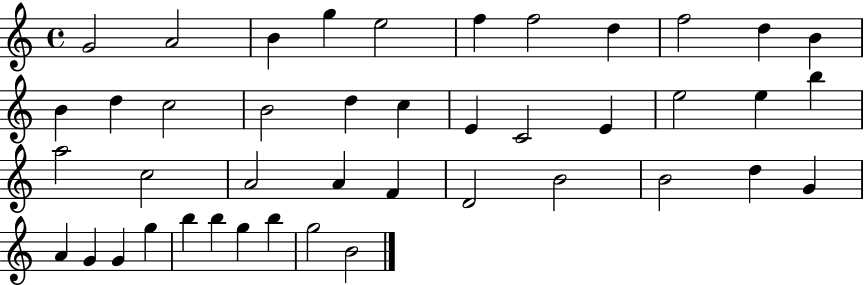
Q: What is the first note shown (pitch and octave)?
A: G4